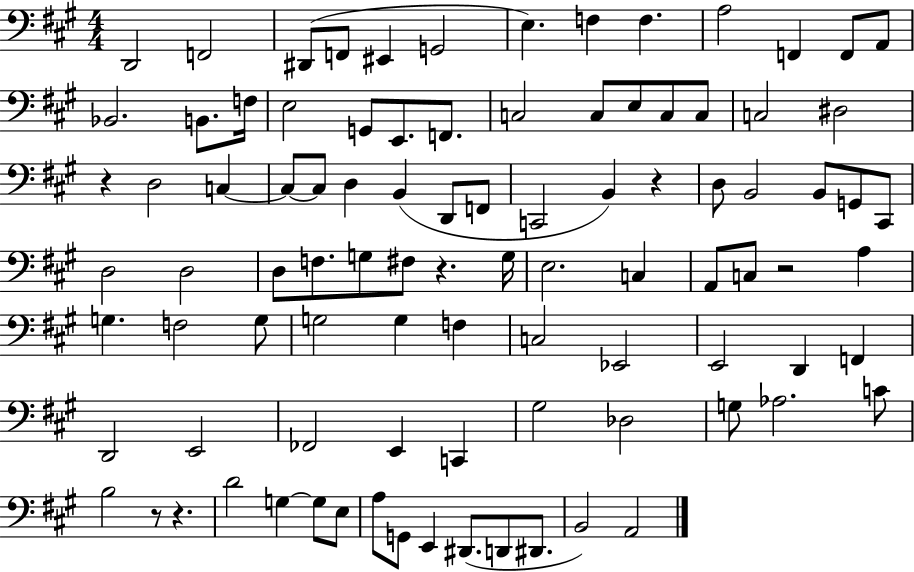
D2/h F2/h D#2/e F2/e E#2/q G2/h E3/q. F3/q F3/q. A3/h F2/q F2/e A2/e Bb2/h. B2/e. F3/s E3/h G2/e E2/e. F2/e. C3/h C3/e E3/e C3/e C3/e C3/h D#3/h R/q D3/h C3/q C3/e C3/e D3/q B2/q D2/e F2/e C2/h B2/q R/q D3/e B2/h B2/e G2/e C#2/e D3/h D3/h D3/e F3/e. G3/e F#3/e R/q. G3/s E3/h. C3/q A2/e C3/e R/h A3/q G3/q. F3/h G3/e G3/h G3/q F3/q C3/h Eb2/h E2/h D2/q F2/q D2/h E2/h Fb2/h E2/q C2/q G#3/h Db3/h G3/e Ab3/h. C4/e B3/h R/e R/q. D4/h G3/q G3/e E3/e A3/e G2/e E2/q D#2/e. D2/e D#2/e. B2/h A2/h